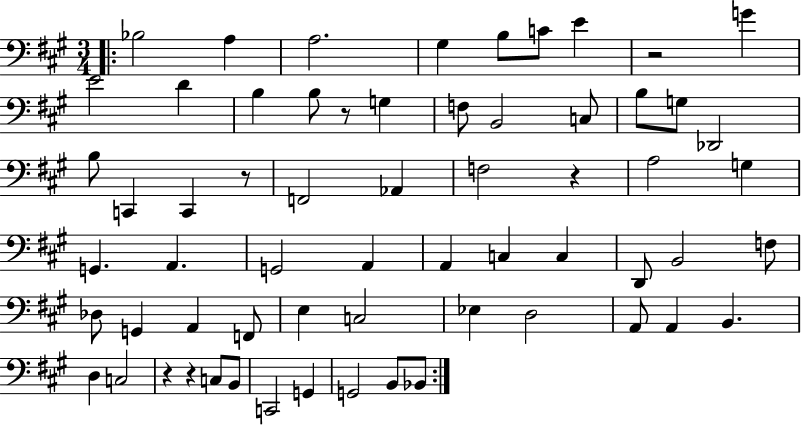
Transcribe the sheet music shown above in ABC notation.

X:1
T:
M:3/4
L:1/8
K:A clef=bass
|: _B,4 A,2 | A,6 | G,2 B, =C E2 | z4 =G2 |
E4 D2 | B,2 B, z =G,2 | =F, B,,4 =C, | B, =G, _D,,4 |
B, =C,,2 =C,,2 z | =F,,4 _A,,2 | =F,4 z2 | A,4 =G,2 |
=G,,3 A,,3 | =G,,4 A,,2 | A,,2 =C,2 =C,2 | D,, B,,4 =F, |
_D, =G,,2 A,,2 =F,, | E,2 =C,4 | _E,2 D,4 | A,, A,,2 B,,3 |
D,2 =C,4 | z2 z2 =C, B,, | =C,,4 =G,,2 | =G,,4 B,, _B,, :|